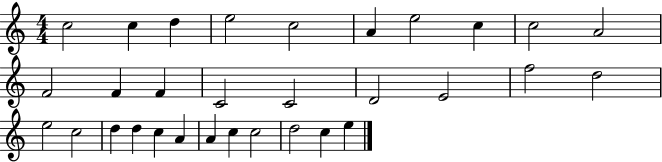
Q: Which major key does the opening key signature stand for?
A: C major